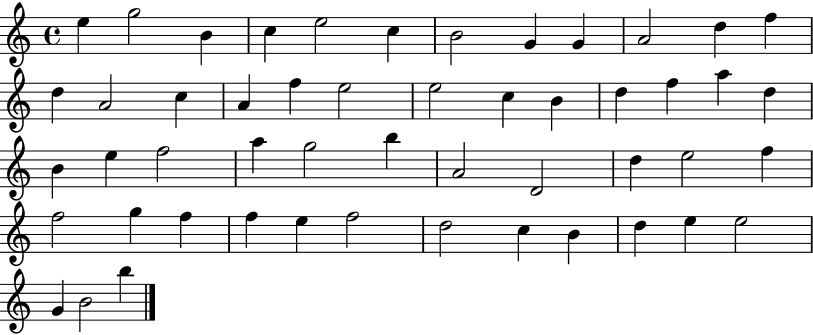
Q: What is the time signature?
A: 4/4